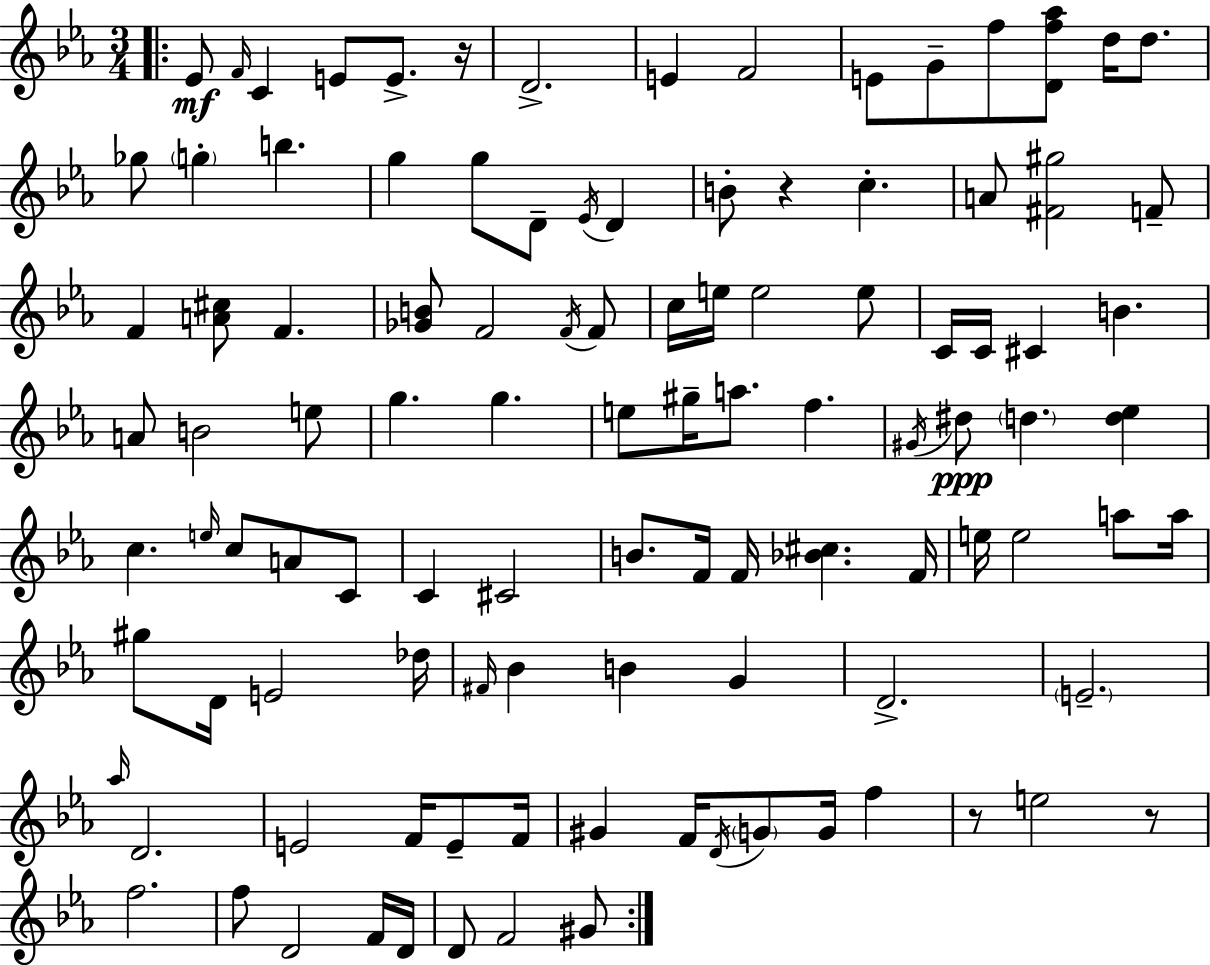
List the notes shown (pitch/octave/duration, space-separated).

Eb4/e {F4/s} C4/q E4/e E4/e. R/s D4/h. E4/q F4/h E4/e G4/e F5/e [D4,F5,Ab5]/e D5/s D5/e. Gb5/e G5/q B5/q. G5/q G5/e D4/e {Eb4/s} D4/q B4/e R/q C5/q. A4/e [F#4,G#5]/h F4/e F4/q [A4,C#5]/e F4/q. [Gb4,B4]/e F4/h {F4/s} F4/e C5/s E5/s E5/h E5/e C4/s C4/s C#4/q B4/q. A4/e B4/h E5/e G5/q. G5/q. E5/e G#5/s A5/e. F5/q. {G#4/s} D#5/e D5/q. [D5,Eb5]/q C5/q. {E5/s} C5/e A4/e C4/e C4/q C#4/h B4/e. F4/s F4/s [Bb4,C#5]/q. F4/s E5/s E5/h A5/e A5/s G#5/e D4/s E4/h Db5/s {F#4/s} Bb4/q B4/q G4/q D4/h. E4/h. {Ab5/s} D4/h. E4/h F4/s E4/e F4/s G#4/q F4/s {D4/s} G4/e G4/s F5/q R/e E5/h R/e F5/h. F5/e D4/h F4/s D4/s D4/e F4/h G#4/e